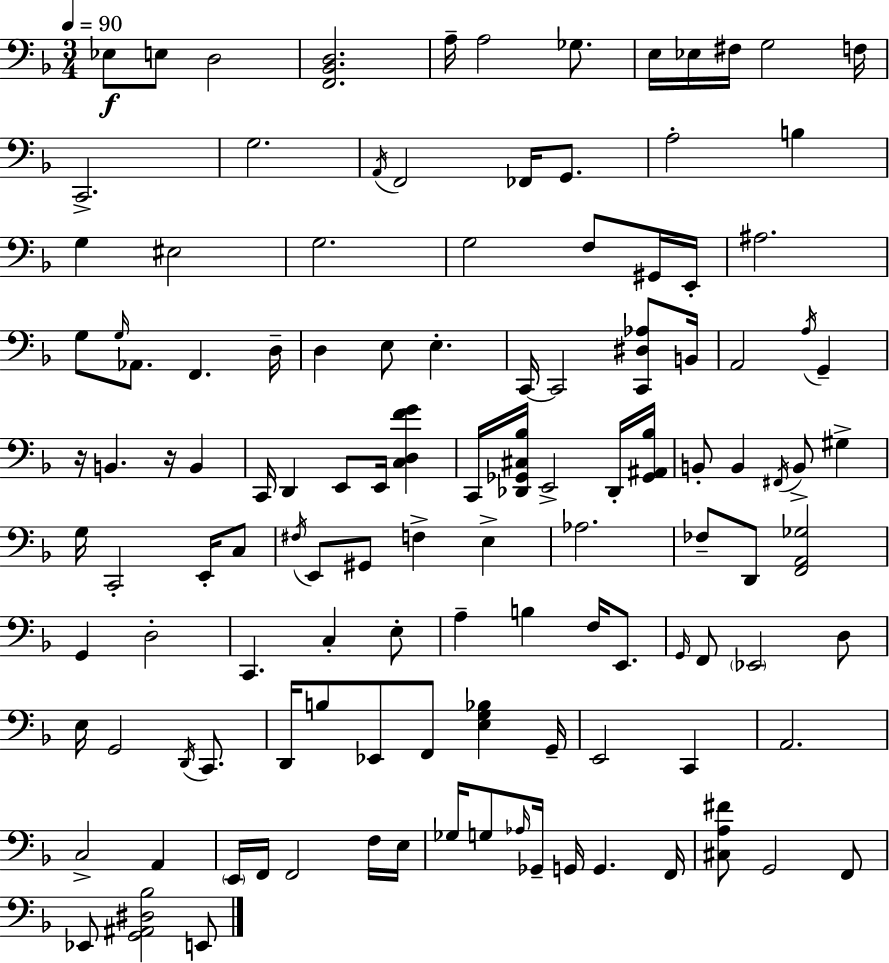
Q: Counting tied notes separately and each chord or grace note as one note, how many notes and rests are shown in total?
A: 121